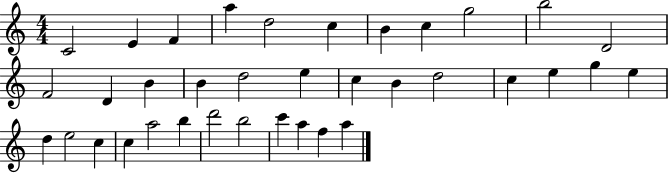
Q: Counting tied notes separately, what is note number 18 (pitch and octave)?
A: C5